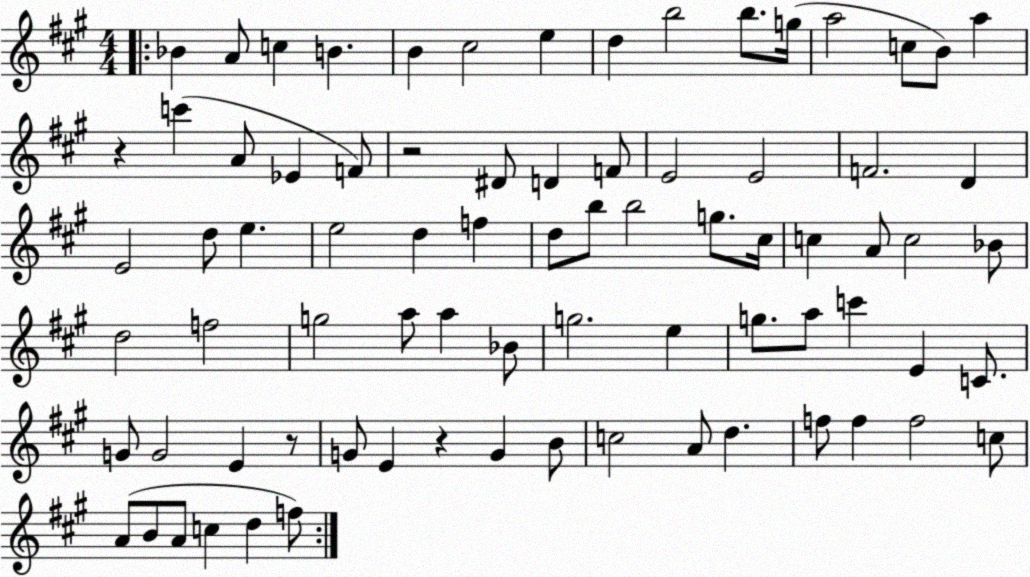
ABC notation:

X:1
T:
M:4/4
L:1/8
K:A
|: _B2 A =c2 =B3 | B2 c4 e2 | d2 b4 b3/2 (=g/2 | a4 =c B) a2 |
z2 (=c'2 A _E2 =F) | z4 ^D =D2 =F | E4 E4 | =F6 D2 |
E4 d e3 | e4 d2 =f2 | d b b4 =g3/2 c/2 | =c2 A =c4 _B |
d4 =f4 | =g4 a a2 _B | =g6 e2 | =g3/2 a =c'2 E2 =C3/2 |
=G =G4 E2 z | =G E2 z2 =G2 B | =c4 A d3 | =f =f2 =f4 =c |
(A B A =c2 d2 =f) :|